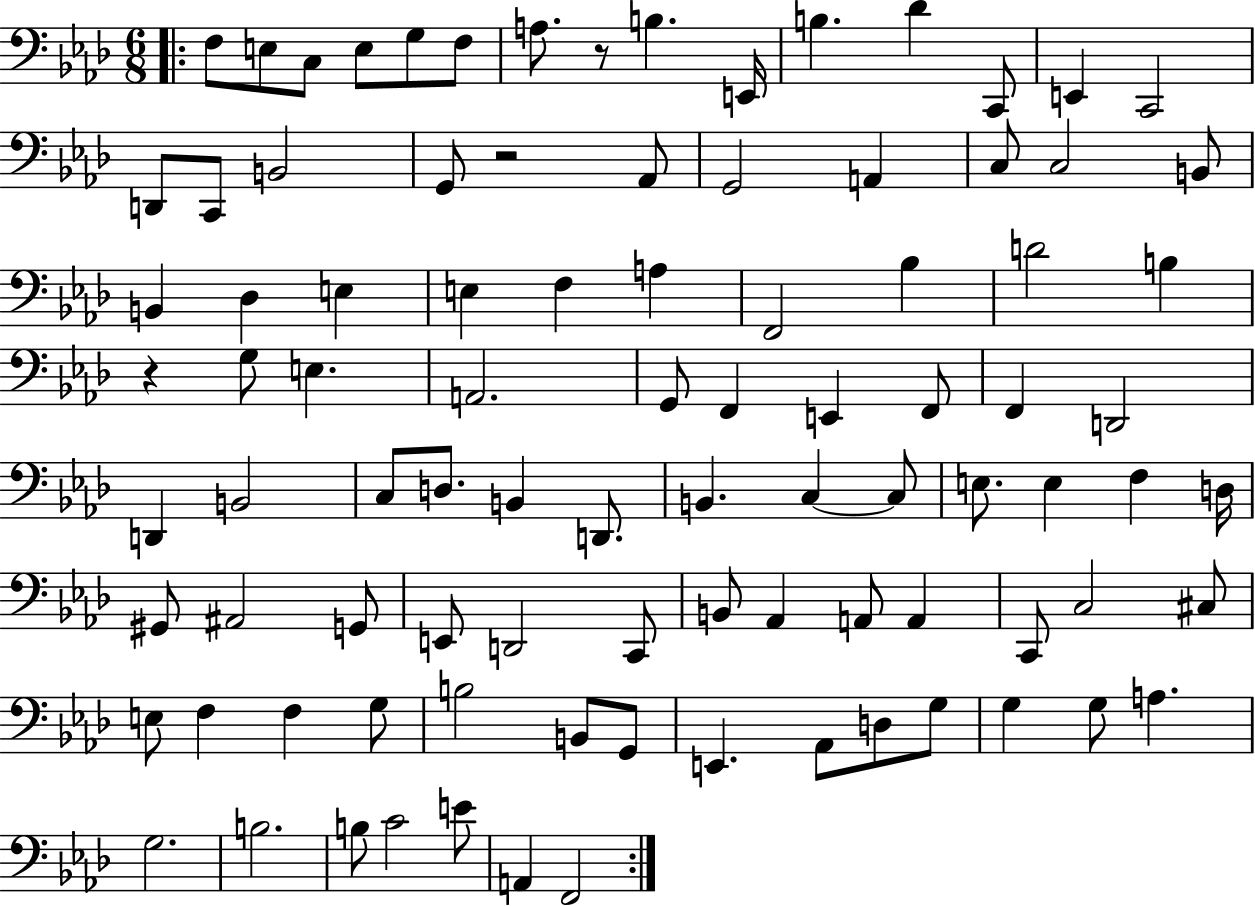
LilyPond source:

{
  \clef bass
  \numericTimeSignature
  \time 6/8
  \key aes \major
  \repeat volta 2 { \bar ".|:" f8 e8 c8 e8 g8 f8 | a8. r8 b4. e,16 | b4. des'4 c,8 | e,4 c,2 | \break d,8 c,8 b,2 | g,8 r2 aes,8 | g,2 a,4 | c8 c2 b,8 | \break b,4 des4 e4 | e4 f4 a4 | f,2 bes4 | d'2 b4 | \break r4 g8 e4. | a,2. | g,8 f,4 e,4 f,8 | f,4 d,2 | \break d,4 b,2 | c8 d8. b,4 d,8. | b,4. c4~ c8 | e8. e4 f4 d16 | \break gis,8 ais,2 g,8 | e,8 d,2 c,8 | b,8 aes,4 a,8 a,4 | c,8 c2 cis8 | \break e8 f4 f4 g8 | b2 b,8 g,8 | e,4. aes,8 d8 g8 | g4 g8 a4. | \break g2. | b2. | b8 c'2 e'8 | a,4 f,2 | \break }
}